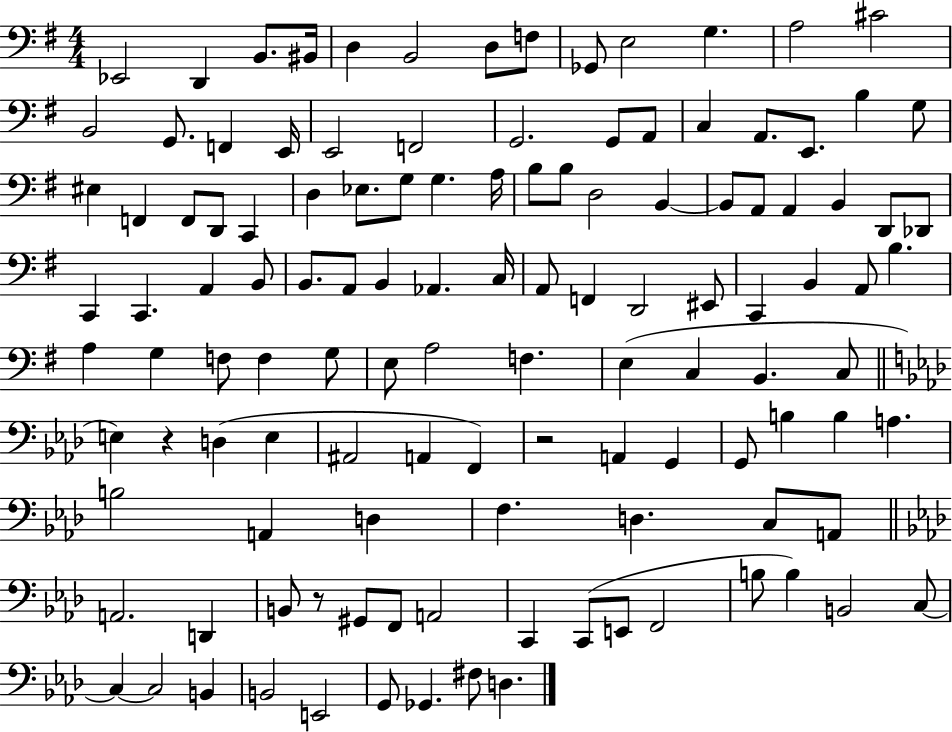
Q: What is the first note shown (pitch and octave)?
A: Eb2